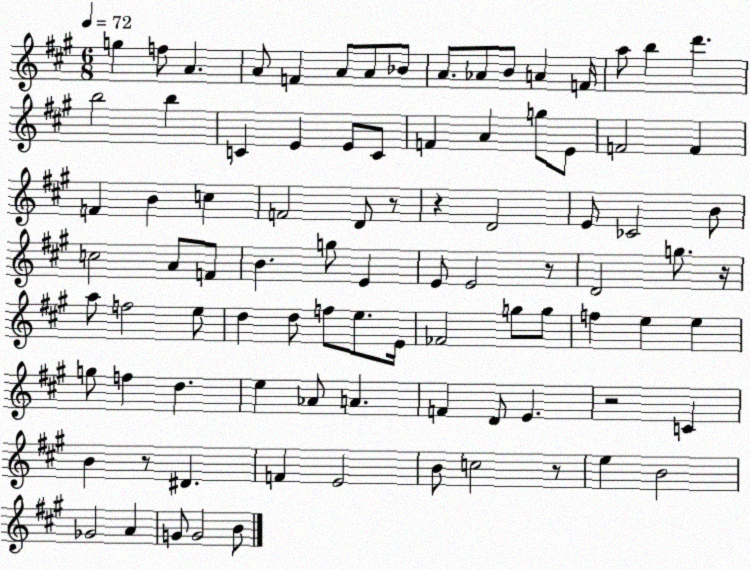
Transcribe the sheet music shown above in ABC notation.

X:1
T:
M:6/8
L:1/8
Q:1/4=72
K:A
=g2 =f A3 | A =F2 A A _B | A3/2 _A B =A2 =F/2 | a b2 d'3 |
b4 b2 | =C2 E2 E =C | =F2 A2 =g E | =F4 =F2 |
=F2 B2 =c2 | =F4 D z | z2 D4 | E _C4 B |
=c4 A =F | B3 =g E2 | E E4 z | D4 =g3/2 z/2 |
a =f4 e | d2 d =f e3/2 E/2 | _F4 =g =g | =f2 e2 e2 |
=g =f2 d3 | e2 _A =A3 | =F2 D E3 | z4 =C2 |
B2 z ^D3 | =F2 E4 | B =c4 z | e2 B4 |
_G4 A2 | =G =G4 B |]